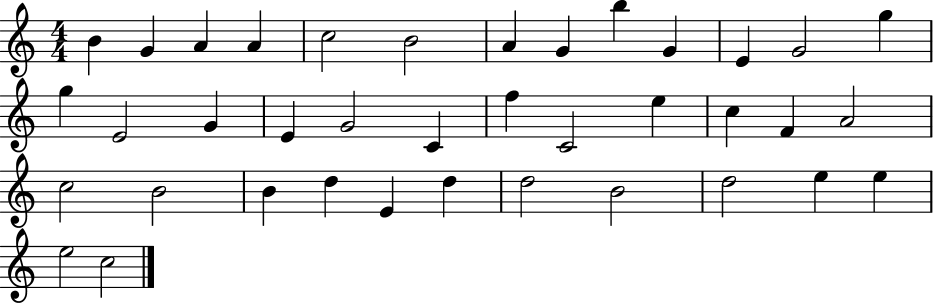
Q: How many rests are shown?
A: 0